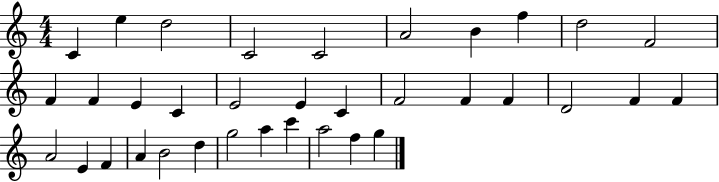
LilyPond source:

{
  \clef treble
  \numericTimeSignature
  \time 4/4
  \key c \major
  c'4 e''4 d''2 | c'2 c'2 | a'2 b'4 f''4 | d''2 f'2 | \break f'4 f'4 e'4 c'4 | e'2 e'4 c'4 | f'2 f'4 f'4 | d'2 f'4 f'4 | \break a'2 e'4 f'4 | a'4 b'2 d''4 | g''2 a''4 c'''4 | a''2 f''4 g''4 | \break \bar "|."
}